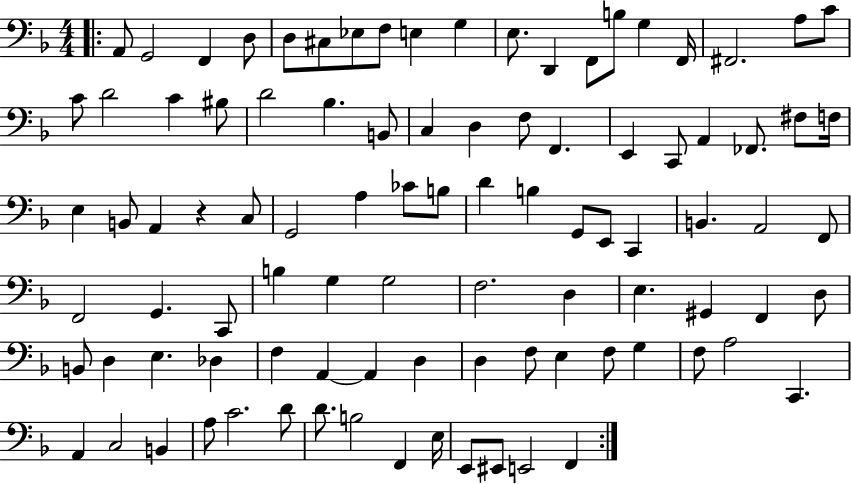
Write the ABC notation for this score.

X:1
T:
M:4/4
L:1/8
K:F clef=bass
|: A,, G,,4 F,,2 D, | D, ^C, _E, F, =E,2 G,2 | E,3/2 D,,2 F,, =B, G,2 F,,/2 | ^F,,6 A, C |
C D4 C2 ^B, | D4 B,3 =B,, | C,2 D,2 F, F,,3 | E,,2 C,, A,,2 _F,,3/2 ^F, =F,/2 |
E,2 =B,, A,,2 z2 C, | G,,4 A,2 _C =B, | D2 =B,2 G,, E,, C,,2 | =B,,3 A,,4 F,, |
F,,4 G,,3 C,, | =B,2 G,2 G,4 | F,6 D,2 | E,3 ^G,,2 F,,2 D, |
=B,, D,2 E,3 _D,2 | F,2 A,,2- A,,2 D,2 | D,2 F, E,2 F, G,2 | F, A,4 C,,3 |
A,,2 C,4 =B,,2 | A, C6 D | D3/2 =B,4 F,,2 E,/2 | E,, ^E,, =E,,4 F,,2 :|